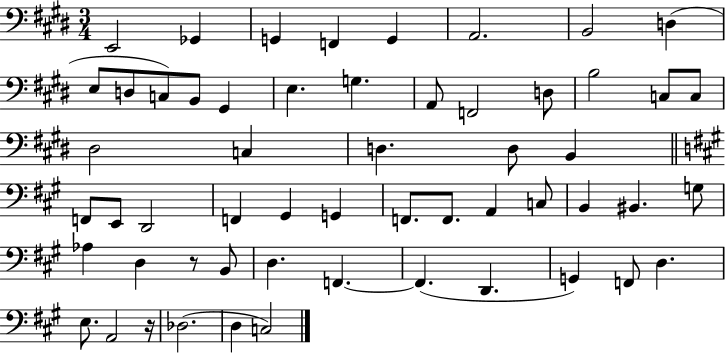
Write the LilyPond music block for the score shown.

{
  \clef bass
  \numericTimeSignature
  \time 3/4
  \key e \major
  e,2 ges,4 | g,4 f,4 g,4 | a,2. | b,2 d4( | \break e8 d8 c8) b,8 gis,4 | e4. g4. | a,8 f,2 d8 | b2 c8 c8 | \break dis2 c4 | d4. d8 b,4 | \bar "||" \break \key a \major f,8 e,8 d,2 | f,4 gis,4 g,4 | f,8. f,8. a,4 c8 | b,4 bis,4. g8 | \break aes4 d4 r8 b,8 | d4. f,4.~ | f,4.( d,4. | g,4) f,8 d4. | \break e8. a,2 r16 | des2.( | d4 c2) | \bar "|."
}